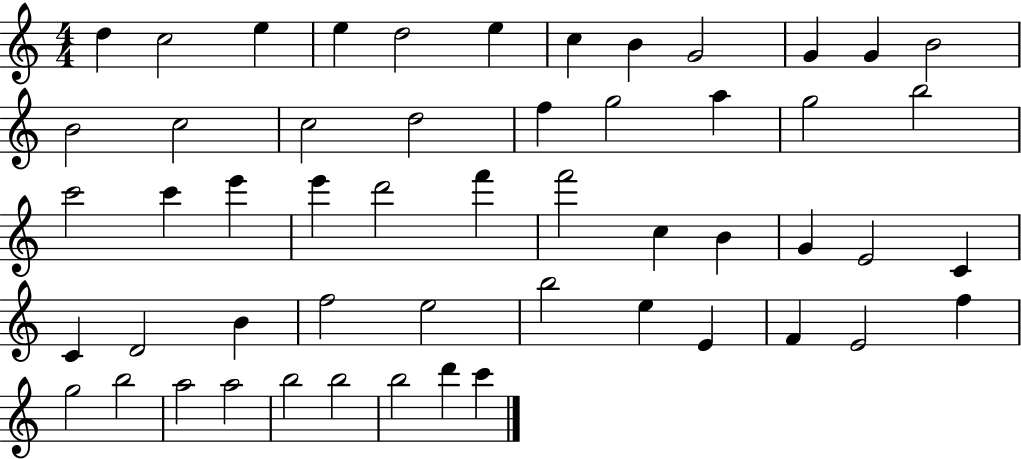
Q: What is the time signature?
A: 4/4